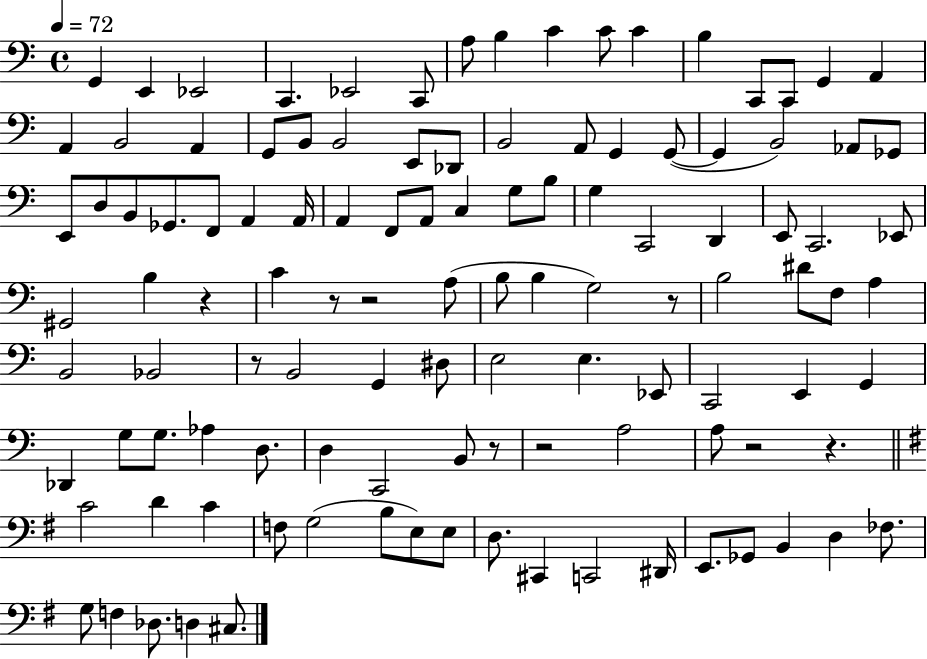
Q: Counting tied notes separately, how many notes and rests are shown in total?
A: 114